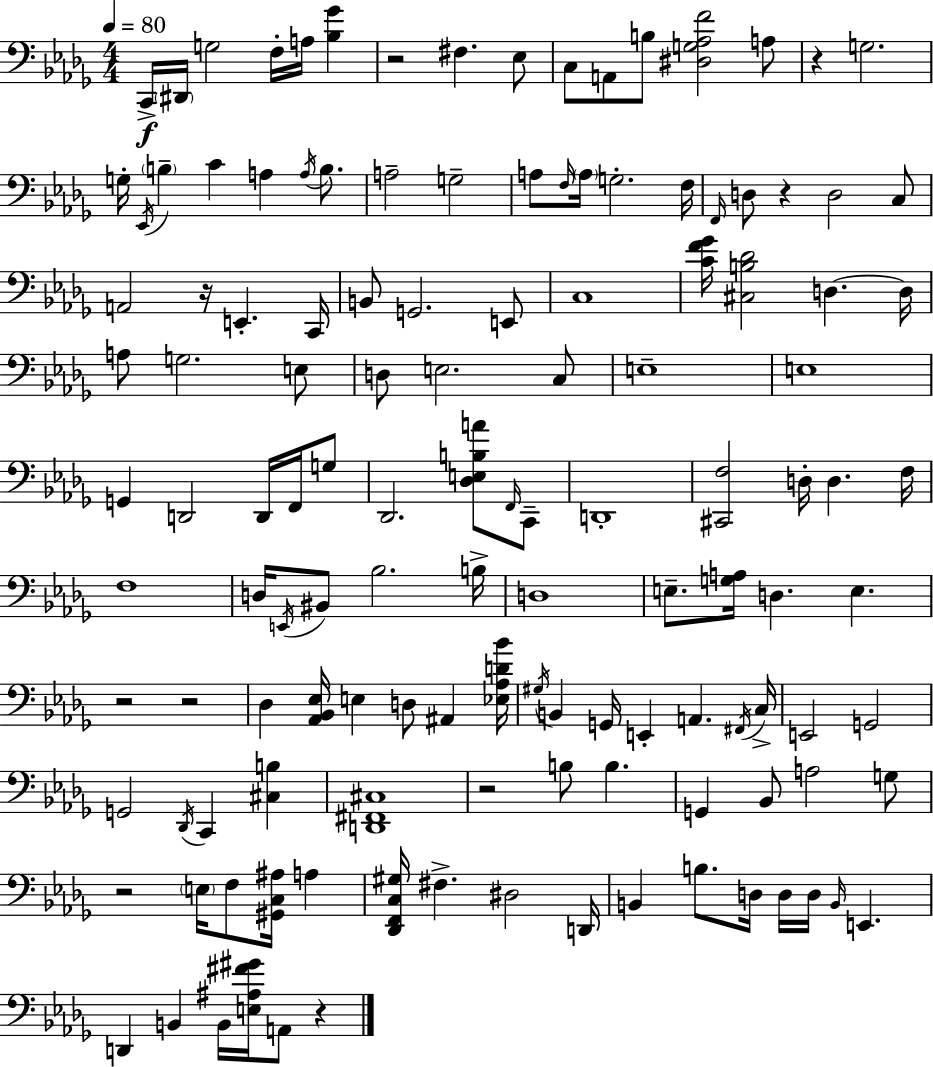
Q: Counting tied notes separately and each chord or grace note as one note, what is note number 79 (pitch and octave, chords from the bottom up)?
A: E3